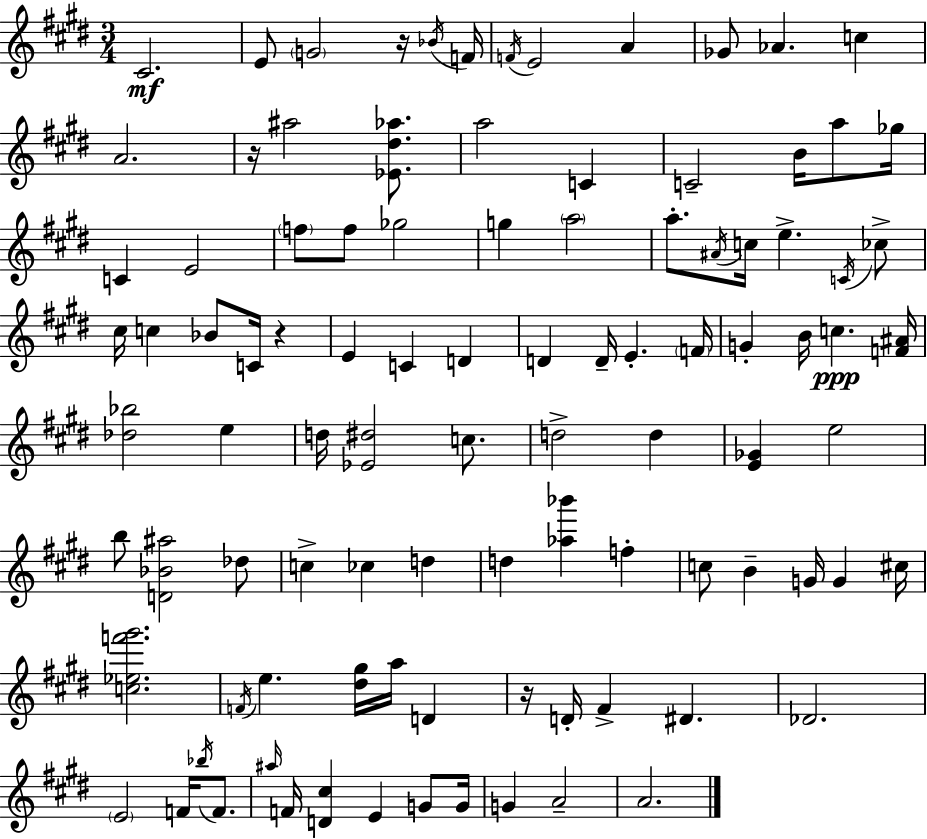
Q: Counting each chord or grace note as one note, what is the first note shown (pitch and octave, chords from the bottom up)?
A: C#4